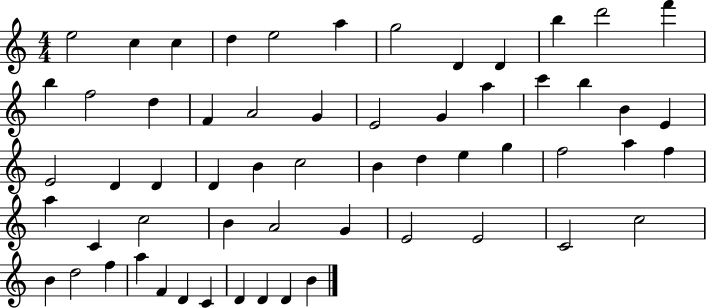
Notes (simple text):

E5/h C5/q C5/q D5/q E5/h A5/q G5/h D4/q D4/q B5/q D6/h F6/q B5/q F5/h D5/q F4/q A4/h G4/q E4/h G4/q A5/q C6/q B5/q B4/q E4/q E4/h D4/q D4/q D4/q B4/q C5/h B4/q D5/q E5/q G5/q F5/h A5/q F5/q A5/q C4/q C5/h B4/q A4/h G4/q E4/h E4/h C4/h C5/h B4/q D5/h F5/q A5/q F4/q D4/q C4/q D4/q D4/q D4/q B4/q